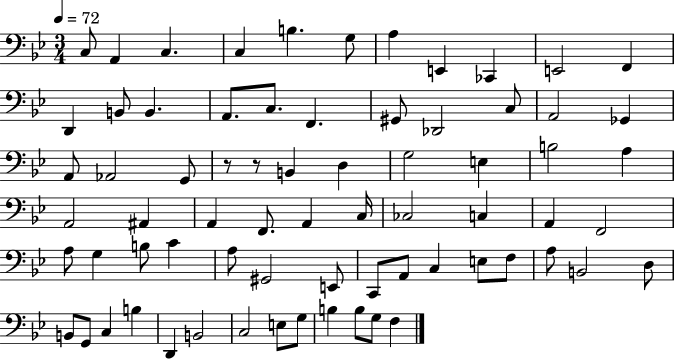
C3/e A2/q C3/q. C3/q B3/q. G3/e A3/q E2/q Cb2/q E2/h F2/q D2/q B2/e B2/q. A2/e. C3/e. F2/q. G#2/e Db2/h C3/e A2/h Gb2/q A2/e Ab2/h G2/e R/e R/e B2/q D3/q G3/h E3/q B3/h A3/q A2/h A#2/q A2/q F2/e. A2/q C3/s Cb3/h C3/q A2/q F2/h A3/e G3/q B3/e C4/q A3/e G#2/h E2/e C2/e A2/e C3/q E3/e F3/e A3/e B2/h D3/e B2/e G2/e C3/q B3/q D2/q B2/h C3/h E3/e G3/e B3/q B3/e G3/e F3/q